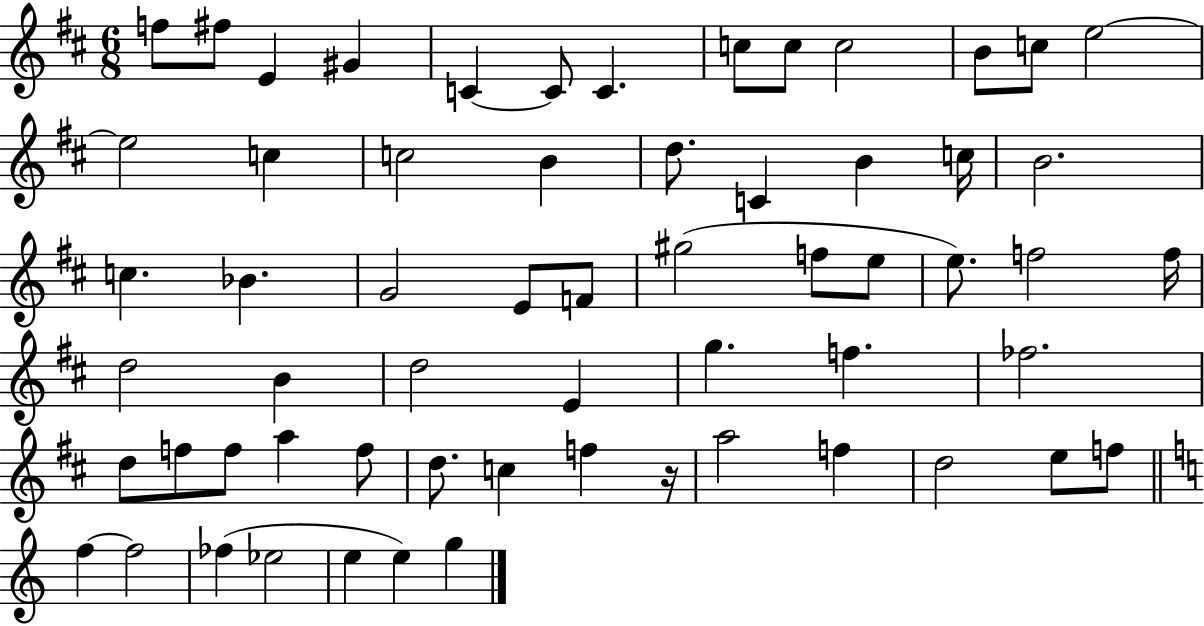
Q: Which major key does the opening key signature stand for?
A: D major